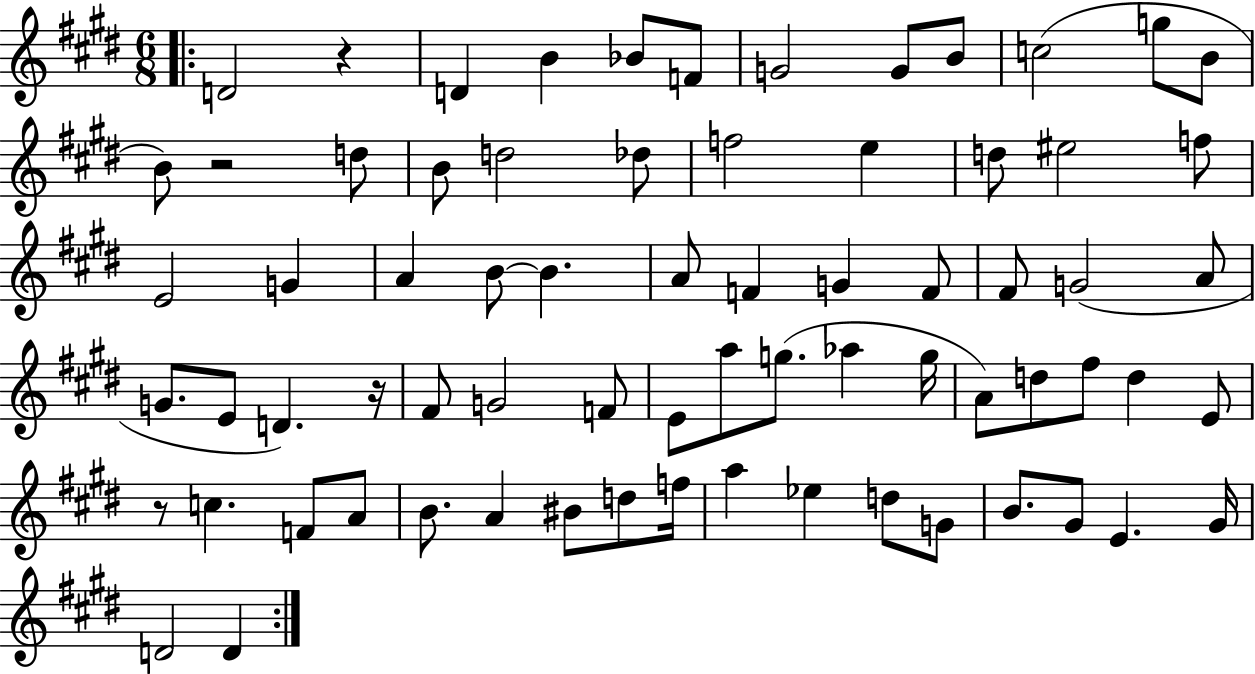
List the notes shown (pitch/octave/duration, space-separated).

D4/h R/q D4/q B4/q Bb4/e F4/e G4/h G4/e B4/e C5/h G5/e B4/e B4/e R/h D5/e B4/e D5/h Db5/e F5/h E5/q D5/e E#5/h F5/e E4/h G4/q A4/q B4/e B4/q. A4/e F4/q G4/q F4/e F#4/e G4/h A4/e G4/e. E4/e D4/q. R/s F#4/e G4/h F4/e E4/e A5/e G5/e. Ab5/q G5/s A4/e D5/e F#5/e D5/q E4/e R/e C5/q. F4/e A4/e B4/e. A4/q B#4/e D5/e F5/s A5/q Eb5/q D5/e G4/e B4/e. G#4/e E4/q. G#4/s D4/h D4/q